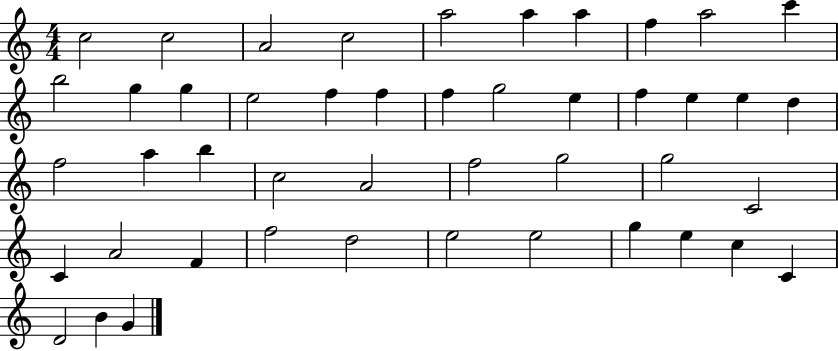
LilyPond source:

{
  \clef treble
  \numericTimeSignature
  \time 4/4
  \key c \major
  c''2 c''2 | a'2 c''2 | a''2 a''4 a''4 | f''4 a''2 c'''4 | \break b''2 g''4 g''4 | e''2 f''4 f''4 | f''4 g''2 e''4 | f''4 e''4 e''4 d''4 | \break f''2 a''4 b''4 | c''2 a'2 | f''2 g''2 | g''2 c'2 | \break c'4 a'2 f'4 | f''2 d''2 | e''2 e''2 | g''4 e''4 c''4 c'4 | \break d'2 b'4 g'4 | \bar "|."
}